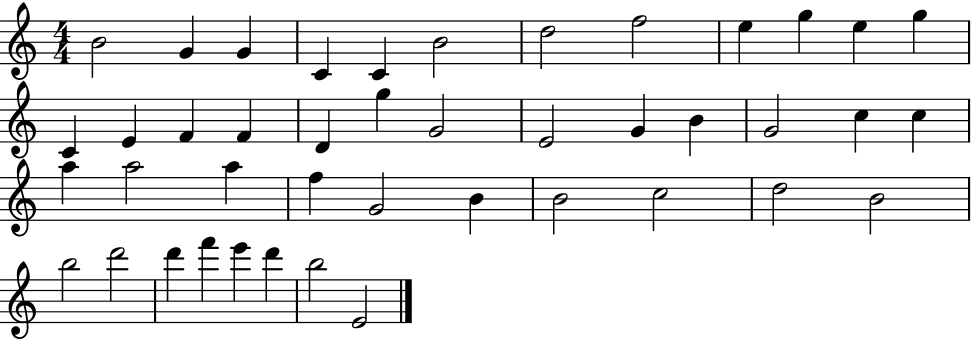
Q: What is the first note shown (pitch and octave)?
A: B4